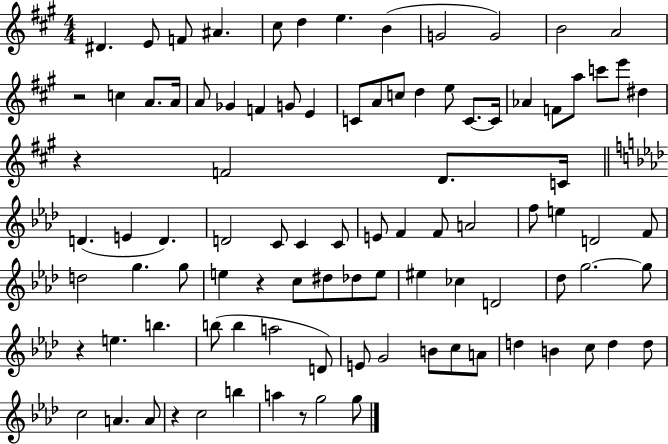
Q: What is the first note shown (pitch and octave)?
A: D#4